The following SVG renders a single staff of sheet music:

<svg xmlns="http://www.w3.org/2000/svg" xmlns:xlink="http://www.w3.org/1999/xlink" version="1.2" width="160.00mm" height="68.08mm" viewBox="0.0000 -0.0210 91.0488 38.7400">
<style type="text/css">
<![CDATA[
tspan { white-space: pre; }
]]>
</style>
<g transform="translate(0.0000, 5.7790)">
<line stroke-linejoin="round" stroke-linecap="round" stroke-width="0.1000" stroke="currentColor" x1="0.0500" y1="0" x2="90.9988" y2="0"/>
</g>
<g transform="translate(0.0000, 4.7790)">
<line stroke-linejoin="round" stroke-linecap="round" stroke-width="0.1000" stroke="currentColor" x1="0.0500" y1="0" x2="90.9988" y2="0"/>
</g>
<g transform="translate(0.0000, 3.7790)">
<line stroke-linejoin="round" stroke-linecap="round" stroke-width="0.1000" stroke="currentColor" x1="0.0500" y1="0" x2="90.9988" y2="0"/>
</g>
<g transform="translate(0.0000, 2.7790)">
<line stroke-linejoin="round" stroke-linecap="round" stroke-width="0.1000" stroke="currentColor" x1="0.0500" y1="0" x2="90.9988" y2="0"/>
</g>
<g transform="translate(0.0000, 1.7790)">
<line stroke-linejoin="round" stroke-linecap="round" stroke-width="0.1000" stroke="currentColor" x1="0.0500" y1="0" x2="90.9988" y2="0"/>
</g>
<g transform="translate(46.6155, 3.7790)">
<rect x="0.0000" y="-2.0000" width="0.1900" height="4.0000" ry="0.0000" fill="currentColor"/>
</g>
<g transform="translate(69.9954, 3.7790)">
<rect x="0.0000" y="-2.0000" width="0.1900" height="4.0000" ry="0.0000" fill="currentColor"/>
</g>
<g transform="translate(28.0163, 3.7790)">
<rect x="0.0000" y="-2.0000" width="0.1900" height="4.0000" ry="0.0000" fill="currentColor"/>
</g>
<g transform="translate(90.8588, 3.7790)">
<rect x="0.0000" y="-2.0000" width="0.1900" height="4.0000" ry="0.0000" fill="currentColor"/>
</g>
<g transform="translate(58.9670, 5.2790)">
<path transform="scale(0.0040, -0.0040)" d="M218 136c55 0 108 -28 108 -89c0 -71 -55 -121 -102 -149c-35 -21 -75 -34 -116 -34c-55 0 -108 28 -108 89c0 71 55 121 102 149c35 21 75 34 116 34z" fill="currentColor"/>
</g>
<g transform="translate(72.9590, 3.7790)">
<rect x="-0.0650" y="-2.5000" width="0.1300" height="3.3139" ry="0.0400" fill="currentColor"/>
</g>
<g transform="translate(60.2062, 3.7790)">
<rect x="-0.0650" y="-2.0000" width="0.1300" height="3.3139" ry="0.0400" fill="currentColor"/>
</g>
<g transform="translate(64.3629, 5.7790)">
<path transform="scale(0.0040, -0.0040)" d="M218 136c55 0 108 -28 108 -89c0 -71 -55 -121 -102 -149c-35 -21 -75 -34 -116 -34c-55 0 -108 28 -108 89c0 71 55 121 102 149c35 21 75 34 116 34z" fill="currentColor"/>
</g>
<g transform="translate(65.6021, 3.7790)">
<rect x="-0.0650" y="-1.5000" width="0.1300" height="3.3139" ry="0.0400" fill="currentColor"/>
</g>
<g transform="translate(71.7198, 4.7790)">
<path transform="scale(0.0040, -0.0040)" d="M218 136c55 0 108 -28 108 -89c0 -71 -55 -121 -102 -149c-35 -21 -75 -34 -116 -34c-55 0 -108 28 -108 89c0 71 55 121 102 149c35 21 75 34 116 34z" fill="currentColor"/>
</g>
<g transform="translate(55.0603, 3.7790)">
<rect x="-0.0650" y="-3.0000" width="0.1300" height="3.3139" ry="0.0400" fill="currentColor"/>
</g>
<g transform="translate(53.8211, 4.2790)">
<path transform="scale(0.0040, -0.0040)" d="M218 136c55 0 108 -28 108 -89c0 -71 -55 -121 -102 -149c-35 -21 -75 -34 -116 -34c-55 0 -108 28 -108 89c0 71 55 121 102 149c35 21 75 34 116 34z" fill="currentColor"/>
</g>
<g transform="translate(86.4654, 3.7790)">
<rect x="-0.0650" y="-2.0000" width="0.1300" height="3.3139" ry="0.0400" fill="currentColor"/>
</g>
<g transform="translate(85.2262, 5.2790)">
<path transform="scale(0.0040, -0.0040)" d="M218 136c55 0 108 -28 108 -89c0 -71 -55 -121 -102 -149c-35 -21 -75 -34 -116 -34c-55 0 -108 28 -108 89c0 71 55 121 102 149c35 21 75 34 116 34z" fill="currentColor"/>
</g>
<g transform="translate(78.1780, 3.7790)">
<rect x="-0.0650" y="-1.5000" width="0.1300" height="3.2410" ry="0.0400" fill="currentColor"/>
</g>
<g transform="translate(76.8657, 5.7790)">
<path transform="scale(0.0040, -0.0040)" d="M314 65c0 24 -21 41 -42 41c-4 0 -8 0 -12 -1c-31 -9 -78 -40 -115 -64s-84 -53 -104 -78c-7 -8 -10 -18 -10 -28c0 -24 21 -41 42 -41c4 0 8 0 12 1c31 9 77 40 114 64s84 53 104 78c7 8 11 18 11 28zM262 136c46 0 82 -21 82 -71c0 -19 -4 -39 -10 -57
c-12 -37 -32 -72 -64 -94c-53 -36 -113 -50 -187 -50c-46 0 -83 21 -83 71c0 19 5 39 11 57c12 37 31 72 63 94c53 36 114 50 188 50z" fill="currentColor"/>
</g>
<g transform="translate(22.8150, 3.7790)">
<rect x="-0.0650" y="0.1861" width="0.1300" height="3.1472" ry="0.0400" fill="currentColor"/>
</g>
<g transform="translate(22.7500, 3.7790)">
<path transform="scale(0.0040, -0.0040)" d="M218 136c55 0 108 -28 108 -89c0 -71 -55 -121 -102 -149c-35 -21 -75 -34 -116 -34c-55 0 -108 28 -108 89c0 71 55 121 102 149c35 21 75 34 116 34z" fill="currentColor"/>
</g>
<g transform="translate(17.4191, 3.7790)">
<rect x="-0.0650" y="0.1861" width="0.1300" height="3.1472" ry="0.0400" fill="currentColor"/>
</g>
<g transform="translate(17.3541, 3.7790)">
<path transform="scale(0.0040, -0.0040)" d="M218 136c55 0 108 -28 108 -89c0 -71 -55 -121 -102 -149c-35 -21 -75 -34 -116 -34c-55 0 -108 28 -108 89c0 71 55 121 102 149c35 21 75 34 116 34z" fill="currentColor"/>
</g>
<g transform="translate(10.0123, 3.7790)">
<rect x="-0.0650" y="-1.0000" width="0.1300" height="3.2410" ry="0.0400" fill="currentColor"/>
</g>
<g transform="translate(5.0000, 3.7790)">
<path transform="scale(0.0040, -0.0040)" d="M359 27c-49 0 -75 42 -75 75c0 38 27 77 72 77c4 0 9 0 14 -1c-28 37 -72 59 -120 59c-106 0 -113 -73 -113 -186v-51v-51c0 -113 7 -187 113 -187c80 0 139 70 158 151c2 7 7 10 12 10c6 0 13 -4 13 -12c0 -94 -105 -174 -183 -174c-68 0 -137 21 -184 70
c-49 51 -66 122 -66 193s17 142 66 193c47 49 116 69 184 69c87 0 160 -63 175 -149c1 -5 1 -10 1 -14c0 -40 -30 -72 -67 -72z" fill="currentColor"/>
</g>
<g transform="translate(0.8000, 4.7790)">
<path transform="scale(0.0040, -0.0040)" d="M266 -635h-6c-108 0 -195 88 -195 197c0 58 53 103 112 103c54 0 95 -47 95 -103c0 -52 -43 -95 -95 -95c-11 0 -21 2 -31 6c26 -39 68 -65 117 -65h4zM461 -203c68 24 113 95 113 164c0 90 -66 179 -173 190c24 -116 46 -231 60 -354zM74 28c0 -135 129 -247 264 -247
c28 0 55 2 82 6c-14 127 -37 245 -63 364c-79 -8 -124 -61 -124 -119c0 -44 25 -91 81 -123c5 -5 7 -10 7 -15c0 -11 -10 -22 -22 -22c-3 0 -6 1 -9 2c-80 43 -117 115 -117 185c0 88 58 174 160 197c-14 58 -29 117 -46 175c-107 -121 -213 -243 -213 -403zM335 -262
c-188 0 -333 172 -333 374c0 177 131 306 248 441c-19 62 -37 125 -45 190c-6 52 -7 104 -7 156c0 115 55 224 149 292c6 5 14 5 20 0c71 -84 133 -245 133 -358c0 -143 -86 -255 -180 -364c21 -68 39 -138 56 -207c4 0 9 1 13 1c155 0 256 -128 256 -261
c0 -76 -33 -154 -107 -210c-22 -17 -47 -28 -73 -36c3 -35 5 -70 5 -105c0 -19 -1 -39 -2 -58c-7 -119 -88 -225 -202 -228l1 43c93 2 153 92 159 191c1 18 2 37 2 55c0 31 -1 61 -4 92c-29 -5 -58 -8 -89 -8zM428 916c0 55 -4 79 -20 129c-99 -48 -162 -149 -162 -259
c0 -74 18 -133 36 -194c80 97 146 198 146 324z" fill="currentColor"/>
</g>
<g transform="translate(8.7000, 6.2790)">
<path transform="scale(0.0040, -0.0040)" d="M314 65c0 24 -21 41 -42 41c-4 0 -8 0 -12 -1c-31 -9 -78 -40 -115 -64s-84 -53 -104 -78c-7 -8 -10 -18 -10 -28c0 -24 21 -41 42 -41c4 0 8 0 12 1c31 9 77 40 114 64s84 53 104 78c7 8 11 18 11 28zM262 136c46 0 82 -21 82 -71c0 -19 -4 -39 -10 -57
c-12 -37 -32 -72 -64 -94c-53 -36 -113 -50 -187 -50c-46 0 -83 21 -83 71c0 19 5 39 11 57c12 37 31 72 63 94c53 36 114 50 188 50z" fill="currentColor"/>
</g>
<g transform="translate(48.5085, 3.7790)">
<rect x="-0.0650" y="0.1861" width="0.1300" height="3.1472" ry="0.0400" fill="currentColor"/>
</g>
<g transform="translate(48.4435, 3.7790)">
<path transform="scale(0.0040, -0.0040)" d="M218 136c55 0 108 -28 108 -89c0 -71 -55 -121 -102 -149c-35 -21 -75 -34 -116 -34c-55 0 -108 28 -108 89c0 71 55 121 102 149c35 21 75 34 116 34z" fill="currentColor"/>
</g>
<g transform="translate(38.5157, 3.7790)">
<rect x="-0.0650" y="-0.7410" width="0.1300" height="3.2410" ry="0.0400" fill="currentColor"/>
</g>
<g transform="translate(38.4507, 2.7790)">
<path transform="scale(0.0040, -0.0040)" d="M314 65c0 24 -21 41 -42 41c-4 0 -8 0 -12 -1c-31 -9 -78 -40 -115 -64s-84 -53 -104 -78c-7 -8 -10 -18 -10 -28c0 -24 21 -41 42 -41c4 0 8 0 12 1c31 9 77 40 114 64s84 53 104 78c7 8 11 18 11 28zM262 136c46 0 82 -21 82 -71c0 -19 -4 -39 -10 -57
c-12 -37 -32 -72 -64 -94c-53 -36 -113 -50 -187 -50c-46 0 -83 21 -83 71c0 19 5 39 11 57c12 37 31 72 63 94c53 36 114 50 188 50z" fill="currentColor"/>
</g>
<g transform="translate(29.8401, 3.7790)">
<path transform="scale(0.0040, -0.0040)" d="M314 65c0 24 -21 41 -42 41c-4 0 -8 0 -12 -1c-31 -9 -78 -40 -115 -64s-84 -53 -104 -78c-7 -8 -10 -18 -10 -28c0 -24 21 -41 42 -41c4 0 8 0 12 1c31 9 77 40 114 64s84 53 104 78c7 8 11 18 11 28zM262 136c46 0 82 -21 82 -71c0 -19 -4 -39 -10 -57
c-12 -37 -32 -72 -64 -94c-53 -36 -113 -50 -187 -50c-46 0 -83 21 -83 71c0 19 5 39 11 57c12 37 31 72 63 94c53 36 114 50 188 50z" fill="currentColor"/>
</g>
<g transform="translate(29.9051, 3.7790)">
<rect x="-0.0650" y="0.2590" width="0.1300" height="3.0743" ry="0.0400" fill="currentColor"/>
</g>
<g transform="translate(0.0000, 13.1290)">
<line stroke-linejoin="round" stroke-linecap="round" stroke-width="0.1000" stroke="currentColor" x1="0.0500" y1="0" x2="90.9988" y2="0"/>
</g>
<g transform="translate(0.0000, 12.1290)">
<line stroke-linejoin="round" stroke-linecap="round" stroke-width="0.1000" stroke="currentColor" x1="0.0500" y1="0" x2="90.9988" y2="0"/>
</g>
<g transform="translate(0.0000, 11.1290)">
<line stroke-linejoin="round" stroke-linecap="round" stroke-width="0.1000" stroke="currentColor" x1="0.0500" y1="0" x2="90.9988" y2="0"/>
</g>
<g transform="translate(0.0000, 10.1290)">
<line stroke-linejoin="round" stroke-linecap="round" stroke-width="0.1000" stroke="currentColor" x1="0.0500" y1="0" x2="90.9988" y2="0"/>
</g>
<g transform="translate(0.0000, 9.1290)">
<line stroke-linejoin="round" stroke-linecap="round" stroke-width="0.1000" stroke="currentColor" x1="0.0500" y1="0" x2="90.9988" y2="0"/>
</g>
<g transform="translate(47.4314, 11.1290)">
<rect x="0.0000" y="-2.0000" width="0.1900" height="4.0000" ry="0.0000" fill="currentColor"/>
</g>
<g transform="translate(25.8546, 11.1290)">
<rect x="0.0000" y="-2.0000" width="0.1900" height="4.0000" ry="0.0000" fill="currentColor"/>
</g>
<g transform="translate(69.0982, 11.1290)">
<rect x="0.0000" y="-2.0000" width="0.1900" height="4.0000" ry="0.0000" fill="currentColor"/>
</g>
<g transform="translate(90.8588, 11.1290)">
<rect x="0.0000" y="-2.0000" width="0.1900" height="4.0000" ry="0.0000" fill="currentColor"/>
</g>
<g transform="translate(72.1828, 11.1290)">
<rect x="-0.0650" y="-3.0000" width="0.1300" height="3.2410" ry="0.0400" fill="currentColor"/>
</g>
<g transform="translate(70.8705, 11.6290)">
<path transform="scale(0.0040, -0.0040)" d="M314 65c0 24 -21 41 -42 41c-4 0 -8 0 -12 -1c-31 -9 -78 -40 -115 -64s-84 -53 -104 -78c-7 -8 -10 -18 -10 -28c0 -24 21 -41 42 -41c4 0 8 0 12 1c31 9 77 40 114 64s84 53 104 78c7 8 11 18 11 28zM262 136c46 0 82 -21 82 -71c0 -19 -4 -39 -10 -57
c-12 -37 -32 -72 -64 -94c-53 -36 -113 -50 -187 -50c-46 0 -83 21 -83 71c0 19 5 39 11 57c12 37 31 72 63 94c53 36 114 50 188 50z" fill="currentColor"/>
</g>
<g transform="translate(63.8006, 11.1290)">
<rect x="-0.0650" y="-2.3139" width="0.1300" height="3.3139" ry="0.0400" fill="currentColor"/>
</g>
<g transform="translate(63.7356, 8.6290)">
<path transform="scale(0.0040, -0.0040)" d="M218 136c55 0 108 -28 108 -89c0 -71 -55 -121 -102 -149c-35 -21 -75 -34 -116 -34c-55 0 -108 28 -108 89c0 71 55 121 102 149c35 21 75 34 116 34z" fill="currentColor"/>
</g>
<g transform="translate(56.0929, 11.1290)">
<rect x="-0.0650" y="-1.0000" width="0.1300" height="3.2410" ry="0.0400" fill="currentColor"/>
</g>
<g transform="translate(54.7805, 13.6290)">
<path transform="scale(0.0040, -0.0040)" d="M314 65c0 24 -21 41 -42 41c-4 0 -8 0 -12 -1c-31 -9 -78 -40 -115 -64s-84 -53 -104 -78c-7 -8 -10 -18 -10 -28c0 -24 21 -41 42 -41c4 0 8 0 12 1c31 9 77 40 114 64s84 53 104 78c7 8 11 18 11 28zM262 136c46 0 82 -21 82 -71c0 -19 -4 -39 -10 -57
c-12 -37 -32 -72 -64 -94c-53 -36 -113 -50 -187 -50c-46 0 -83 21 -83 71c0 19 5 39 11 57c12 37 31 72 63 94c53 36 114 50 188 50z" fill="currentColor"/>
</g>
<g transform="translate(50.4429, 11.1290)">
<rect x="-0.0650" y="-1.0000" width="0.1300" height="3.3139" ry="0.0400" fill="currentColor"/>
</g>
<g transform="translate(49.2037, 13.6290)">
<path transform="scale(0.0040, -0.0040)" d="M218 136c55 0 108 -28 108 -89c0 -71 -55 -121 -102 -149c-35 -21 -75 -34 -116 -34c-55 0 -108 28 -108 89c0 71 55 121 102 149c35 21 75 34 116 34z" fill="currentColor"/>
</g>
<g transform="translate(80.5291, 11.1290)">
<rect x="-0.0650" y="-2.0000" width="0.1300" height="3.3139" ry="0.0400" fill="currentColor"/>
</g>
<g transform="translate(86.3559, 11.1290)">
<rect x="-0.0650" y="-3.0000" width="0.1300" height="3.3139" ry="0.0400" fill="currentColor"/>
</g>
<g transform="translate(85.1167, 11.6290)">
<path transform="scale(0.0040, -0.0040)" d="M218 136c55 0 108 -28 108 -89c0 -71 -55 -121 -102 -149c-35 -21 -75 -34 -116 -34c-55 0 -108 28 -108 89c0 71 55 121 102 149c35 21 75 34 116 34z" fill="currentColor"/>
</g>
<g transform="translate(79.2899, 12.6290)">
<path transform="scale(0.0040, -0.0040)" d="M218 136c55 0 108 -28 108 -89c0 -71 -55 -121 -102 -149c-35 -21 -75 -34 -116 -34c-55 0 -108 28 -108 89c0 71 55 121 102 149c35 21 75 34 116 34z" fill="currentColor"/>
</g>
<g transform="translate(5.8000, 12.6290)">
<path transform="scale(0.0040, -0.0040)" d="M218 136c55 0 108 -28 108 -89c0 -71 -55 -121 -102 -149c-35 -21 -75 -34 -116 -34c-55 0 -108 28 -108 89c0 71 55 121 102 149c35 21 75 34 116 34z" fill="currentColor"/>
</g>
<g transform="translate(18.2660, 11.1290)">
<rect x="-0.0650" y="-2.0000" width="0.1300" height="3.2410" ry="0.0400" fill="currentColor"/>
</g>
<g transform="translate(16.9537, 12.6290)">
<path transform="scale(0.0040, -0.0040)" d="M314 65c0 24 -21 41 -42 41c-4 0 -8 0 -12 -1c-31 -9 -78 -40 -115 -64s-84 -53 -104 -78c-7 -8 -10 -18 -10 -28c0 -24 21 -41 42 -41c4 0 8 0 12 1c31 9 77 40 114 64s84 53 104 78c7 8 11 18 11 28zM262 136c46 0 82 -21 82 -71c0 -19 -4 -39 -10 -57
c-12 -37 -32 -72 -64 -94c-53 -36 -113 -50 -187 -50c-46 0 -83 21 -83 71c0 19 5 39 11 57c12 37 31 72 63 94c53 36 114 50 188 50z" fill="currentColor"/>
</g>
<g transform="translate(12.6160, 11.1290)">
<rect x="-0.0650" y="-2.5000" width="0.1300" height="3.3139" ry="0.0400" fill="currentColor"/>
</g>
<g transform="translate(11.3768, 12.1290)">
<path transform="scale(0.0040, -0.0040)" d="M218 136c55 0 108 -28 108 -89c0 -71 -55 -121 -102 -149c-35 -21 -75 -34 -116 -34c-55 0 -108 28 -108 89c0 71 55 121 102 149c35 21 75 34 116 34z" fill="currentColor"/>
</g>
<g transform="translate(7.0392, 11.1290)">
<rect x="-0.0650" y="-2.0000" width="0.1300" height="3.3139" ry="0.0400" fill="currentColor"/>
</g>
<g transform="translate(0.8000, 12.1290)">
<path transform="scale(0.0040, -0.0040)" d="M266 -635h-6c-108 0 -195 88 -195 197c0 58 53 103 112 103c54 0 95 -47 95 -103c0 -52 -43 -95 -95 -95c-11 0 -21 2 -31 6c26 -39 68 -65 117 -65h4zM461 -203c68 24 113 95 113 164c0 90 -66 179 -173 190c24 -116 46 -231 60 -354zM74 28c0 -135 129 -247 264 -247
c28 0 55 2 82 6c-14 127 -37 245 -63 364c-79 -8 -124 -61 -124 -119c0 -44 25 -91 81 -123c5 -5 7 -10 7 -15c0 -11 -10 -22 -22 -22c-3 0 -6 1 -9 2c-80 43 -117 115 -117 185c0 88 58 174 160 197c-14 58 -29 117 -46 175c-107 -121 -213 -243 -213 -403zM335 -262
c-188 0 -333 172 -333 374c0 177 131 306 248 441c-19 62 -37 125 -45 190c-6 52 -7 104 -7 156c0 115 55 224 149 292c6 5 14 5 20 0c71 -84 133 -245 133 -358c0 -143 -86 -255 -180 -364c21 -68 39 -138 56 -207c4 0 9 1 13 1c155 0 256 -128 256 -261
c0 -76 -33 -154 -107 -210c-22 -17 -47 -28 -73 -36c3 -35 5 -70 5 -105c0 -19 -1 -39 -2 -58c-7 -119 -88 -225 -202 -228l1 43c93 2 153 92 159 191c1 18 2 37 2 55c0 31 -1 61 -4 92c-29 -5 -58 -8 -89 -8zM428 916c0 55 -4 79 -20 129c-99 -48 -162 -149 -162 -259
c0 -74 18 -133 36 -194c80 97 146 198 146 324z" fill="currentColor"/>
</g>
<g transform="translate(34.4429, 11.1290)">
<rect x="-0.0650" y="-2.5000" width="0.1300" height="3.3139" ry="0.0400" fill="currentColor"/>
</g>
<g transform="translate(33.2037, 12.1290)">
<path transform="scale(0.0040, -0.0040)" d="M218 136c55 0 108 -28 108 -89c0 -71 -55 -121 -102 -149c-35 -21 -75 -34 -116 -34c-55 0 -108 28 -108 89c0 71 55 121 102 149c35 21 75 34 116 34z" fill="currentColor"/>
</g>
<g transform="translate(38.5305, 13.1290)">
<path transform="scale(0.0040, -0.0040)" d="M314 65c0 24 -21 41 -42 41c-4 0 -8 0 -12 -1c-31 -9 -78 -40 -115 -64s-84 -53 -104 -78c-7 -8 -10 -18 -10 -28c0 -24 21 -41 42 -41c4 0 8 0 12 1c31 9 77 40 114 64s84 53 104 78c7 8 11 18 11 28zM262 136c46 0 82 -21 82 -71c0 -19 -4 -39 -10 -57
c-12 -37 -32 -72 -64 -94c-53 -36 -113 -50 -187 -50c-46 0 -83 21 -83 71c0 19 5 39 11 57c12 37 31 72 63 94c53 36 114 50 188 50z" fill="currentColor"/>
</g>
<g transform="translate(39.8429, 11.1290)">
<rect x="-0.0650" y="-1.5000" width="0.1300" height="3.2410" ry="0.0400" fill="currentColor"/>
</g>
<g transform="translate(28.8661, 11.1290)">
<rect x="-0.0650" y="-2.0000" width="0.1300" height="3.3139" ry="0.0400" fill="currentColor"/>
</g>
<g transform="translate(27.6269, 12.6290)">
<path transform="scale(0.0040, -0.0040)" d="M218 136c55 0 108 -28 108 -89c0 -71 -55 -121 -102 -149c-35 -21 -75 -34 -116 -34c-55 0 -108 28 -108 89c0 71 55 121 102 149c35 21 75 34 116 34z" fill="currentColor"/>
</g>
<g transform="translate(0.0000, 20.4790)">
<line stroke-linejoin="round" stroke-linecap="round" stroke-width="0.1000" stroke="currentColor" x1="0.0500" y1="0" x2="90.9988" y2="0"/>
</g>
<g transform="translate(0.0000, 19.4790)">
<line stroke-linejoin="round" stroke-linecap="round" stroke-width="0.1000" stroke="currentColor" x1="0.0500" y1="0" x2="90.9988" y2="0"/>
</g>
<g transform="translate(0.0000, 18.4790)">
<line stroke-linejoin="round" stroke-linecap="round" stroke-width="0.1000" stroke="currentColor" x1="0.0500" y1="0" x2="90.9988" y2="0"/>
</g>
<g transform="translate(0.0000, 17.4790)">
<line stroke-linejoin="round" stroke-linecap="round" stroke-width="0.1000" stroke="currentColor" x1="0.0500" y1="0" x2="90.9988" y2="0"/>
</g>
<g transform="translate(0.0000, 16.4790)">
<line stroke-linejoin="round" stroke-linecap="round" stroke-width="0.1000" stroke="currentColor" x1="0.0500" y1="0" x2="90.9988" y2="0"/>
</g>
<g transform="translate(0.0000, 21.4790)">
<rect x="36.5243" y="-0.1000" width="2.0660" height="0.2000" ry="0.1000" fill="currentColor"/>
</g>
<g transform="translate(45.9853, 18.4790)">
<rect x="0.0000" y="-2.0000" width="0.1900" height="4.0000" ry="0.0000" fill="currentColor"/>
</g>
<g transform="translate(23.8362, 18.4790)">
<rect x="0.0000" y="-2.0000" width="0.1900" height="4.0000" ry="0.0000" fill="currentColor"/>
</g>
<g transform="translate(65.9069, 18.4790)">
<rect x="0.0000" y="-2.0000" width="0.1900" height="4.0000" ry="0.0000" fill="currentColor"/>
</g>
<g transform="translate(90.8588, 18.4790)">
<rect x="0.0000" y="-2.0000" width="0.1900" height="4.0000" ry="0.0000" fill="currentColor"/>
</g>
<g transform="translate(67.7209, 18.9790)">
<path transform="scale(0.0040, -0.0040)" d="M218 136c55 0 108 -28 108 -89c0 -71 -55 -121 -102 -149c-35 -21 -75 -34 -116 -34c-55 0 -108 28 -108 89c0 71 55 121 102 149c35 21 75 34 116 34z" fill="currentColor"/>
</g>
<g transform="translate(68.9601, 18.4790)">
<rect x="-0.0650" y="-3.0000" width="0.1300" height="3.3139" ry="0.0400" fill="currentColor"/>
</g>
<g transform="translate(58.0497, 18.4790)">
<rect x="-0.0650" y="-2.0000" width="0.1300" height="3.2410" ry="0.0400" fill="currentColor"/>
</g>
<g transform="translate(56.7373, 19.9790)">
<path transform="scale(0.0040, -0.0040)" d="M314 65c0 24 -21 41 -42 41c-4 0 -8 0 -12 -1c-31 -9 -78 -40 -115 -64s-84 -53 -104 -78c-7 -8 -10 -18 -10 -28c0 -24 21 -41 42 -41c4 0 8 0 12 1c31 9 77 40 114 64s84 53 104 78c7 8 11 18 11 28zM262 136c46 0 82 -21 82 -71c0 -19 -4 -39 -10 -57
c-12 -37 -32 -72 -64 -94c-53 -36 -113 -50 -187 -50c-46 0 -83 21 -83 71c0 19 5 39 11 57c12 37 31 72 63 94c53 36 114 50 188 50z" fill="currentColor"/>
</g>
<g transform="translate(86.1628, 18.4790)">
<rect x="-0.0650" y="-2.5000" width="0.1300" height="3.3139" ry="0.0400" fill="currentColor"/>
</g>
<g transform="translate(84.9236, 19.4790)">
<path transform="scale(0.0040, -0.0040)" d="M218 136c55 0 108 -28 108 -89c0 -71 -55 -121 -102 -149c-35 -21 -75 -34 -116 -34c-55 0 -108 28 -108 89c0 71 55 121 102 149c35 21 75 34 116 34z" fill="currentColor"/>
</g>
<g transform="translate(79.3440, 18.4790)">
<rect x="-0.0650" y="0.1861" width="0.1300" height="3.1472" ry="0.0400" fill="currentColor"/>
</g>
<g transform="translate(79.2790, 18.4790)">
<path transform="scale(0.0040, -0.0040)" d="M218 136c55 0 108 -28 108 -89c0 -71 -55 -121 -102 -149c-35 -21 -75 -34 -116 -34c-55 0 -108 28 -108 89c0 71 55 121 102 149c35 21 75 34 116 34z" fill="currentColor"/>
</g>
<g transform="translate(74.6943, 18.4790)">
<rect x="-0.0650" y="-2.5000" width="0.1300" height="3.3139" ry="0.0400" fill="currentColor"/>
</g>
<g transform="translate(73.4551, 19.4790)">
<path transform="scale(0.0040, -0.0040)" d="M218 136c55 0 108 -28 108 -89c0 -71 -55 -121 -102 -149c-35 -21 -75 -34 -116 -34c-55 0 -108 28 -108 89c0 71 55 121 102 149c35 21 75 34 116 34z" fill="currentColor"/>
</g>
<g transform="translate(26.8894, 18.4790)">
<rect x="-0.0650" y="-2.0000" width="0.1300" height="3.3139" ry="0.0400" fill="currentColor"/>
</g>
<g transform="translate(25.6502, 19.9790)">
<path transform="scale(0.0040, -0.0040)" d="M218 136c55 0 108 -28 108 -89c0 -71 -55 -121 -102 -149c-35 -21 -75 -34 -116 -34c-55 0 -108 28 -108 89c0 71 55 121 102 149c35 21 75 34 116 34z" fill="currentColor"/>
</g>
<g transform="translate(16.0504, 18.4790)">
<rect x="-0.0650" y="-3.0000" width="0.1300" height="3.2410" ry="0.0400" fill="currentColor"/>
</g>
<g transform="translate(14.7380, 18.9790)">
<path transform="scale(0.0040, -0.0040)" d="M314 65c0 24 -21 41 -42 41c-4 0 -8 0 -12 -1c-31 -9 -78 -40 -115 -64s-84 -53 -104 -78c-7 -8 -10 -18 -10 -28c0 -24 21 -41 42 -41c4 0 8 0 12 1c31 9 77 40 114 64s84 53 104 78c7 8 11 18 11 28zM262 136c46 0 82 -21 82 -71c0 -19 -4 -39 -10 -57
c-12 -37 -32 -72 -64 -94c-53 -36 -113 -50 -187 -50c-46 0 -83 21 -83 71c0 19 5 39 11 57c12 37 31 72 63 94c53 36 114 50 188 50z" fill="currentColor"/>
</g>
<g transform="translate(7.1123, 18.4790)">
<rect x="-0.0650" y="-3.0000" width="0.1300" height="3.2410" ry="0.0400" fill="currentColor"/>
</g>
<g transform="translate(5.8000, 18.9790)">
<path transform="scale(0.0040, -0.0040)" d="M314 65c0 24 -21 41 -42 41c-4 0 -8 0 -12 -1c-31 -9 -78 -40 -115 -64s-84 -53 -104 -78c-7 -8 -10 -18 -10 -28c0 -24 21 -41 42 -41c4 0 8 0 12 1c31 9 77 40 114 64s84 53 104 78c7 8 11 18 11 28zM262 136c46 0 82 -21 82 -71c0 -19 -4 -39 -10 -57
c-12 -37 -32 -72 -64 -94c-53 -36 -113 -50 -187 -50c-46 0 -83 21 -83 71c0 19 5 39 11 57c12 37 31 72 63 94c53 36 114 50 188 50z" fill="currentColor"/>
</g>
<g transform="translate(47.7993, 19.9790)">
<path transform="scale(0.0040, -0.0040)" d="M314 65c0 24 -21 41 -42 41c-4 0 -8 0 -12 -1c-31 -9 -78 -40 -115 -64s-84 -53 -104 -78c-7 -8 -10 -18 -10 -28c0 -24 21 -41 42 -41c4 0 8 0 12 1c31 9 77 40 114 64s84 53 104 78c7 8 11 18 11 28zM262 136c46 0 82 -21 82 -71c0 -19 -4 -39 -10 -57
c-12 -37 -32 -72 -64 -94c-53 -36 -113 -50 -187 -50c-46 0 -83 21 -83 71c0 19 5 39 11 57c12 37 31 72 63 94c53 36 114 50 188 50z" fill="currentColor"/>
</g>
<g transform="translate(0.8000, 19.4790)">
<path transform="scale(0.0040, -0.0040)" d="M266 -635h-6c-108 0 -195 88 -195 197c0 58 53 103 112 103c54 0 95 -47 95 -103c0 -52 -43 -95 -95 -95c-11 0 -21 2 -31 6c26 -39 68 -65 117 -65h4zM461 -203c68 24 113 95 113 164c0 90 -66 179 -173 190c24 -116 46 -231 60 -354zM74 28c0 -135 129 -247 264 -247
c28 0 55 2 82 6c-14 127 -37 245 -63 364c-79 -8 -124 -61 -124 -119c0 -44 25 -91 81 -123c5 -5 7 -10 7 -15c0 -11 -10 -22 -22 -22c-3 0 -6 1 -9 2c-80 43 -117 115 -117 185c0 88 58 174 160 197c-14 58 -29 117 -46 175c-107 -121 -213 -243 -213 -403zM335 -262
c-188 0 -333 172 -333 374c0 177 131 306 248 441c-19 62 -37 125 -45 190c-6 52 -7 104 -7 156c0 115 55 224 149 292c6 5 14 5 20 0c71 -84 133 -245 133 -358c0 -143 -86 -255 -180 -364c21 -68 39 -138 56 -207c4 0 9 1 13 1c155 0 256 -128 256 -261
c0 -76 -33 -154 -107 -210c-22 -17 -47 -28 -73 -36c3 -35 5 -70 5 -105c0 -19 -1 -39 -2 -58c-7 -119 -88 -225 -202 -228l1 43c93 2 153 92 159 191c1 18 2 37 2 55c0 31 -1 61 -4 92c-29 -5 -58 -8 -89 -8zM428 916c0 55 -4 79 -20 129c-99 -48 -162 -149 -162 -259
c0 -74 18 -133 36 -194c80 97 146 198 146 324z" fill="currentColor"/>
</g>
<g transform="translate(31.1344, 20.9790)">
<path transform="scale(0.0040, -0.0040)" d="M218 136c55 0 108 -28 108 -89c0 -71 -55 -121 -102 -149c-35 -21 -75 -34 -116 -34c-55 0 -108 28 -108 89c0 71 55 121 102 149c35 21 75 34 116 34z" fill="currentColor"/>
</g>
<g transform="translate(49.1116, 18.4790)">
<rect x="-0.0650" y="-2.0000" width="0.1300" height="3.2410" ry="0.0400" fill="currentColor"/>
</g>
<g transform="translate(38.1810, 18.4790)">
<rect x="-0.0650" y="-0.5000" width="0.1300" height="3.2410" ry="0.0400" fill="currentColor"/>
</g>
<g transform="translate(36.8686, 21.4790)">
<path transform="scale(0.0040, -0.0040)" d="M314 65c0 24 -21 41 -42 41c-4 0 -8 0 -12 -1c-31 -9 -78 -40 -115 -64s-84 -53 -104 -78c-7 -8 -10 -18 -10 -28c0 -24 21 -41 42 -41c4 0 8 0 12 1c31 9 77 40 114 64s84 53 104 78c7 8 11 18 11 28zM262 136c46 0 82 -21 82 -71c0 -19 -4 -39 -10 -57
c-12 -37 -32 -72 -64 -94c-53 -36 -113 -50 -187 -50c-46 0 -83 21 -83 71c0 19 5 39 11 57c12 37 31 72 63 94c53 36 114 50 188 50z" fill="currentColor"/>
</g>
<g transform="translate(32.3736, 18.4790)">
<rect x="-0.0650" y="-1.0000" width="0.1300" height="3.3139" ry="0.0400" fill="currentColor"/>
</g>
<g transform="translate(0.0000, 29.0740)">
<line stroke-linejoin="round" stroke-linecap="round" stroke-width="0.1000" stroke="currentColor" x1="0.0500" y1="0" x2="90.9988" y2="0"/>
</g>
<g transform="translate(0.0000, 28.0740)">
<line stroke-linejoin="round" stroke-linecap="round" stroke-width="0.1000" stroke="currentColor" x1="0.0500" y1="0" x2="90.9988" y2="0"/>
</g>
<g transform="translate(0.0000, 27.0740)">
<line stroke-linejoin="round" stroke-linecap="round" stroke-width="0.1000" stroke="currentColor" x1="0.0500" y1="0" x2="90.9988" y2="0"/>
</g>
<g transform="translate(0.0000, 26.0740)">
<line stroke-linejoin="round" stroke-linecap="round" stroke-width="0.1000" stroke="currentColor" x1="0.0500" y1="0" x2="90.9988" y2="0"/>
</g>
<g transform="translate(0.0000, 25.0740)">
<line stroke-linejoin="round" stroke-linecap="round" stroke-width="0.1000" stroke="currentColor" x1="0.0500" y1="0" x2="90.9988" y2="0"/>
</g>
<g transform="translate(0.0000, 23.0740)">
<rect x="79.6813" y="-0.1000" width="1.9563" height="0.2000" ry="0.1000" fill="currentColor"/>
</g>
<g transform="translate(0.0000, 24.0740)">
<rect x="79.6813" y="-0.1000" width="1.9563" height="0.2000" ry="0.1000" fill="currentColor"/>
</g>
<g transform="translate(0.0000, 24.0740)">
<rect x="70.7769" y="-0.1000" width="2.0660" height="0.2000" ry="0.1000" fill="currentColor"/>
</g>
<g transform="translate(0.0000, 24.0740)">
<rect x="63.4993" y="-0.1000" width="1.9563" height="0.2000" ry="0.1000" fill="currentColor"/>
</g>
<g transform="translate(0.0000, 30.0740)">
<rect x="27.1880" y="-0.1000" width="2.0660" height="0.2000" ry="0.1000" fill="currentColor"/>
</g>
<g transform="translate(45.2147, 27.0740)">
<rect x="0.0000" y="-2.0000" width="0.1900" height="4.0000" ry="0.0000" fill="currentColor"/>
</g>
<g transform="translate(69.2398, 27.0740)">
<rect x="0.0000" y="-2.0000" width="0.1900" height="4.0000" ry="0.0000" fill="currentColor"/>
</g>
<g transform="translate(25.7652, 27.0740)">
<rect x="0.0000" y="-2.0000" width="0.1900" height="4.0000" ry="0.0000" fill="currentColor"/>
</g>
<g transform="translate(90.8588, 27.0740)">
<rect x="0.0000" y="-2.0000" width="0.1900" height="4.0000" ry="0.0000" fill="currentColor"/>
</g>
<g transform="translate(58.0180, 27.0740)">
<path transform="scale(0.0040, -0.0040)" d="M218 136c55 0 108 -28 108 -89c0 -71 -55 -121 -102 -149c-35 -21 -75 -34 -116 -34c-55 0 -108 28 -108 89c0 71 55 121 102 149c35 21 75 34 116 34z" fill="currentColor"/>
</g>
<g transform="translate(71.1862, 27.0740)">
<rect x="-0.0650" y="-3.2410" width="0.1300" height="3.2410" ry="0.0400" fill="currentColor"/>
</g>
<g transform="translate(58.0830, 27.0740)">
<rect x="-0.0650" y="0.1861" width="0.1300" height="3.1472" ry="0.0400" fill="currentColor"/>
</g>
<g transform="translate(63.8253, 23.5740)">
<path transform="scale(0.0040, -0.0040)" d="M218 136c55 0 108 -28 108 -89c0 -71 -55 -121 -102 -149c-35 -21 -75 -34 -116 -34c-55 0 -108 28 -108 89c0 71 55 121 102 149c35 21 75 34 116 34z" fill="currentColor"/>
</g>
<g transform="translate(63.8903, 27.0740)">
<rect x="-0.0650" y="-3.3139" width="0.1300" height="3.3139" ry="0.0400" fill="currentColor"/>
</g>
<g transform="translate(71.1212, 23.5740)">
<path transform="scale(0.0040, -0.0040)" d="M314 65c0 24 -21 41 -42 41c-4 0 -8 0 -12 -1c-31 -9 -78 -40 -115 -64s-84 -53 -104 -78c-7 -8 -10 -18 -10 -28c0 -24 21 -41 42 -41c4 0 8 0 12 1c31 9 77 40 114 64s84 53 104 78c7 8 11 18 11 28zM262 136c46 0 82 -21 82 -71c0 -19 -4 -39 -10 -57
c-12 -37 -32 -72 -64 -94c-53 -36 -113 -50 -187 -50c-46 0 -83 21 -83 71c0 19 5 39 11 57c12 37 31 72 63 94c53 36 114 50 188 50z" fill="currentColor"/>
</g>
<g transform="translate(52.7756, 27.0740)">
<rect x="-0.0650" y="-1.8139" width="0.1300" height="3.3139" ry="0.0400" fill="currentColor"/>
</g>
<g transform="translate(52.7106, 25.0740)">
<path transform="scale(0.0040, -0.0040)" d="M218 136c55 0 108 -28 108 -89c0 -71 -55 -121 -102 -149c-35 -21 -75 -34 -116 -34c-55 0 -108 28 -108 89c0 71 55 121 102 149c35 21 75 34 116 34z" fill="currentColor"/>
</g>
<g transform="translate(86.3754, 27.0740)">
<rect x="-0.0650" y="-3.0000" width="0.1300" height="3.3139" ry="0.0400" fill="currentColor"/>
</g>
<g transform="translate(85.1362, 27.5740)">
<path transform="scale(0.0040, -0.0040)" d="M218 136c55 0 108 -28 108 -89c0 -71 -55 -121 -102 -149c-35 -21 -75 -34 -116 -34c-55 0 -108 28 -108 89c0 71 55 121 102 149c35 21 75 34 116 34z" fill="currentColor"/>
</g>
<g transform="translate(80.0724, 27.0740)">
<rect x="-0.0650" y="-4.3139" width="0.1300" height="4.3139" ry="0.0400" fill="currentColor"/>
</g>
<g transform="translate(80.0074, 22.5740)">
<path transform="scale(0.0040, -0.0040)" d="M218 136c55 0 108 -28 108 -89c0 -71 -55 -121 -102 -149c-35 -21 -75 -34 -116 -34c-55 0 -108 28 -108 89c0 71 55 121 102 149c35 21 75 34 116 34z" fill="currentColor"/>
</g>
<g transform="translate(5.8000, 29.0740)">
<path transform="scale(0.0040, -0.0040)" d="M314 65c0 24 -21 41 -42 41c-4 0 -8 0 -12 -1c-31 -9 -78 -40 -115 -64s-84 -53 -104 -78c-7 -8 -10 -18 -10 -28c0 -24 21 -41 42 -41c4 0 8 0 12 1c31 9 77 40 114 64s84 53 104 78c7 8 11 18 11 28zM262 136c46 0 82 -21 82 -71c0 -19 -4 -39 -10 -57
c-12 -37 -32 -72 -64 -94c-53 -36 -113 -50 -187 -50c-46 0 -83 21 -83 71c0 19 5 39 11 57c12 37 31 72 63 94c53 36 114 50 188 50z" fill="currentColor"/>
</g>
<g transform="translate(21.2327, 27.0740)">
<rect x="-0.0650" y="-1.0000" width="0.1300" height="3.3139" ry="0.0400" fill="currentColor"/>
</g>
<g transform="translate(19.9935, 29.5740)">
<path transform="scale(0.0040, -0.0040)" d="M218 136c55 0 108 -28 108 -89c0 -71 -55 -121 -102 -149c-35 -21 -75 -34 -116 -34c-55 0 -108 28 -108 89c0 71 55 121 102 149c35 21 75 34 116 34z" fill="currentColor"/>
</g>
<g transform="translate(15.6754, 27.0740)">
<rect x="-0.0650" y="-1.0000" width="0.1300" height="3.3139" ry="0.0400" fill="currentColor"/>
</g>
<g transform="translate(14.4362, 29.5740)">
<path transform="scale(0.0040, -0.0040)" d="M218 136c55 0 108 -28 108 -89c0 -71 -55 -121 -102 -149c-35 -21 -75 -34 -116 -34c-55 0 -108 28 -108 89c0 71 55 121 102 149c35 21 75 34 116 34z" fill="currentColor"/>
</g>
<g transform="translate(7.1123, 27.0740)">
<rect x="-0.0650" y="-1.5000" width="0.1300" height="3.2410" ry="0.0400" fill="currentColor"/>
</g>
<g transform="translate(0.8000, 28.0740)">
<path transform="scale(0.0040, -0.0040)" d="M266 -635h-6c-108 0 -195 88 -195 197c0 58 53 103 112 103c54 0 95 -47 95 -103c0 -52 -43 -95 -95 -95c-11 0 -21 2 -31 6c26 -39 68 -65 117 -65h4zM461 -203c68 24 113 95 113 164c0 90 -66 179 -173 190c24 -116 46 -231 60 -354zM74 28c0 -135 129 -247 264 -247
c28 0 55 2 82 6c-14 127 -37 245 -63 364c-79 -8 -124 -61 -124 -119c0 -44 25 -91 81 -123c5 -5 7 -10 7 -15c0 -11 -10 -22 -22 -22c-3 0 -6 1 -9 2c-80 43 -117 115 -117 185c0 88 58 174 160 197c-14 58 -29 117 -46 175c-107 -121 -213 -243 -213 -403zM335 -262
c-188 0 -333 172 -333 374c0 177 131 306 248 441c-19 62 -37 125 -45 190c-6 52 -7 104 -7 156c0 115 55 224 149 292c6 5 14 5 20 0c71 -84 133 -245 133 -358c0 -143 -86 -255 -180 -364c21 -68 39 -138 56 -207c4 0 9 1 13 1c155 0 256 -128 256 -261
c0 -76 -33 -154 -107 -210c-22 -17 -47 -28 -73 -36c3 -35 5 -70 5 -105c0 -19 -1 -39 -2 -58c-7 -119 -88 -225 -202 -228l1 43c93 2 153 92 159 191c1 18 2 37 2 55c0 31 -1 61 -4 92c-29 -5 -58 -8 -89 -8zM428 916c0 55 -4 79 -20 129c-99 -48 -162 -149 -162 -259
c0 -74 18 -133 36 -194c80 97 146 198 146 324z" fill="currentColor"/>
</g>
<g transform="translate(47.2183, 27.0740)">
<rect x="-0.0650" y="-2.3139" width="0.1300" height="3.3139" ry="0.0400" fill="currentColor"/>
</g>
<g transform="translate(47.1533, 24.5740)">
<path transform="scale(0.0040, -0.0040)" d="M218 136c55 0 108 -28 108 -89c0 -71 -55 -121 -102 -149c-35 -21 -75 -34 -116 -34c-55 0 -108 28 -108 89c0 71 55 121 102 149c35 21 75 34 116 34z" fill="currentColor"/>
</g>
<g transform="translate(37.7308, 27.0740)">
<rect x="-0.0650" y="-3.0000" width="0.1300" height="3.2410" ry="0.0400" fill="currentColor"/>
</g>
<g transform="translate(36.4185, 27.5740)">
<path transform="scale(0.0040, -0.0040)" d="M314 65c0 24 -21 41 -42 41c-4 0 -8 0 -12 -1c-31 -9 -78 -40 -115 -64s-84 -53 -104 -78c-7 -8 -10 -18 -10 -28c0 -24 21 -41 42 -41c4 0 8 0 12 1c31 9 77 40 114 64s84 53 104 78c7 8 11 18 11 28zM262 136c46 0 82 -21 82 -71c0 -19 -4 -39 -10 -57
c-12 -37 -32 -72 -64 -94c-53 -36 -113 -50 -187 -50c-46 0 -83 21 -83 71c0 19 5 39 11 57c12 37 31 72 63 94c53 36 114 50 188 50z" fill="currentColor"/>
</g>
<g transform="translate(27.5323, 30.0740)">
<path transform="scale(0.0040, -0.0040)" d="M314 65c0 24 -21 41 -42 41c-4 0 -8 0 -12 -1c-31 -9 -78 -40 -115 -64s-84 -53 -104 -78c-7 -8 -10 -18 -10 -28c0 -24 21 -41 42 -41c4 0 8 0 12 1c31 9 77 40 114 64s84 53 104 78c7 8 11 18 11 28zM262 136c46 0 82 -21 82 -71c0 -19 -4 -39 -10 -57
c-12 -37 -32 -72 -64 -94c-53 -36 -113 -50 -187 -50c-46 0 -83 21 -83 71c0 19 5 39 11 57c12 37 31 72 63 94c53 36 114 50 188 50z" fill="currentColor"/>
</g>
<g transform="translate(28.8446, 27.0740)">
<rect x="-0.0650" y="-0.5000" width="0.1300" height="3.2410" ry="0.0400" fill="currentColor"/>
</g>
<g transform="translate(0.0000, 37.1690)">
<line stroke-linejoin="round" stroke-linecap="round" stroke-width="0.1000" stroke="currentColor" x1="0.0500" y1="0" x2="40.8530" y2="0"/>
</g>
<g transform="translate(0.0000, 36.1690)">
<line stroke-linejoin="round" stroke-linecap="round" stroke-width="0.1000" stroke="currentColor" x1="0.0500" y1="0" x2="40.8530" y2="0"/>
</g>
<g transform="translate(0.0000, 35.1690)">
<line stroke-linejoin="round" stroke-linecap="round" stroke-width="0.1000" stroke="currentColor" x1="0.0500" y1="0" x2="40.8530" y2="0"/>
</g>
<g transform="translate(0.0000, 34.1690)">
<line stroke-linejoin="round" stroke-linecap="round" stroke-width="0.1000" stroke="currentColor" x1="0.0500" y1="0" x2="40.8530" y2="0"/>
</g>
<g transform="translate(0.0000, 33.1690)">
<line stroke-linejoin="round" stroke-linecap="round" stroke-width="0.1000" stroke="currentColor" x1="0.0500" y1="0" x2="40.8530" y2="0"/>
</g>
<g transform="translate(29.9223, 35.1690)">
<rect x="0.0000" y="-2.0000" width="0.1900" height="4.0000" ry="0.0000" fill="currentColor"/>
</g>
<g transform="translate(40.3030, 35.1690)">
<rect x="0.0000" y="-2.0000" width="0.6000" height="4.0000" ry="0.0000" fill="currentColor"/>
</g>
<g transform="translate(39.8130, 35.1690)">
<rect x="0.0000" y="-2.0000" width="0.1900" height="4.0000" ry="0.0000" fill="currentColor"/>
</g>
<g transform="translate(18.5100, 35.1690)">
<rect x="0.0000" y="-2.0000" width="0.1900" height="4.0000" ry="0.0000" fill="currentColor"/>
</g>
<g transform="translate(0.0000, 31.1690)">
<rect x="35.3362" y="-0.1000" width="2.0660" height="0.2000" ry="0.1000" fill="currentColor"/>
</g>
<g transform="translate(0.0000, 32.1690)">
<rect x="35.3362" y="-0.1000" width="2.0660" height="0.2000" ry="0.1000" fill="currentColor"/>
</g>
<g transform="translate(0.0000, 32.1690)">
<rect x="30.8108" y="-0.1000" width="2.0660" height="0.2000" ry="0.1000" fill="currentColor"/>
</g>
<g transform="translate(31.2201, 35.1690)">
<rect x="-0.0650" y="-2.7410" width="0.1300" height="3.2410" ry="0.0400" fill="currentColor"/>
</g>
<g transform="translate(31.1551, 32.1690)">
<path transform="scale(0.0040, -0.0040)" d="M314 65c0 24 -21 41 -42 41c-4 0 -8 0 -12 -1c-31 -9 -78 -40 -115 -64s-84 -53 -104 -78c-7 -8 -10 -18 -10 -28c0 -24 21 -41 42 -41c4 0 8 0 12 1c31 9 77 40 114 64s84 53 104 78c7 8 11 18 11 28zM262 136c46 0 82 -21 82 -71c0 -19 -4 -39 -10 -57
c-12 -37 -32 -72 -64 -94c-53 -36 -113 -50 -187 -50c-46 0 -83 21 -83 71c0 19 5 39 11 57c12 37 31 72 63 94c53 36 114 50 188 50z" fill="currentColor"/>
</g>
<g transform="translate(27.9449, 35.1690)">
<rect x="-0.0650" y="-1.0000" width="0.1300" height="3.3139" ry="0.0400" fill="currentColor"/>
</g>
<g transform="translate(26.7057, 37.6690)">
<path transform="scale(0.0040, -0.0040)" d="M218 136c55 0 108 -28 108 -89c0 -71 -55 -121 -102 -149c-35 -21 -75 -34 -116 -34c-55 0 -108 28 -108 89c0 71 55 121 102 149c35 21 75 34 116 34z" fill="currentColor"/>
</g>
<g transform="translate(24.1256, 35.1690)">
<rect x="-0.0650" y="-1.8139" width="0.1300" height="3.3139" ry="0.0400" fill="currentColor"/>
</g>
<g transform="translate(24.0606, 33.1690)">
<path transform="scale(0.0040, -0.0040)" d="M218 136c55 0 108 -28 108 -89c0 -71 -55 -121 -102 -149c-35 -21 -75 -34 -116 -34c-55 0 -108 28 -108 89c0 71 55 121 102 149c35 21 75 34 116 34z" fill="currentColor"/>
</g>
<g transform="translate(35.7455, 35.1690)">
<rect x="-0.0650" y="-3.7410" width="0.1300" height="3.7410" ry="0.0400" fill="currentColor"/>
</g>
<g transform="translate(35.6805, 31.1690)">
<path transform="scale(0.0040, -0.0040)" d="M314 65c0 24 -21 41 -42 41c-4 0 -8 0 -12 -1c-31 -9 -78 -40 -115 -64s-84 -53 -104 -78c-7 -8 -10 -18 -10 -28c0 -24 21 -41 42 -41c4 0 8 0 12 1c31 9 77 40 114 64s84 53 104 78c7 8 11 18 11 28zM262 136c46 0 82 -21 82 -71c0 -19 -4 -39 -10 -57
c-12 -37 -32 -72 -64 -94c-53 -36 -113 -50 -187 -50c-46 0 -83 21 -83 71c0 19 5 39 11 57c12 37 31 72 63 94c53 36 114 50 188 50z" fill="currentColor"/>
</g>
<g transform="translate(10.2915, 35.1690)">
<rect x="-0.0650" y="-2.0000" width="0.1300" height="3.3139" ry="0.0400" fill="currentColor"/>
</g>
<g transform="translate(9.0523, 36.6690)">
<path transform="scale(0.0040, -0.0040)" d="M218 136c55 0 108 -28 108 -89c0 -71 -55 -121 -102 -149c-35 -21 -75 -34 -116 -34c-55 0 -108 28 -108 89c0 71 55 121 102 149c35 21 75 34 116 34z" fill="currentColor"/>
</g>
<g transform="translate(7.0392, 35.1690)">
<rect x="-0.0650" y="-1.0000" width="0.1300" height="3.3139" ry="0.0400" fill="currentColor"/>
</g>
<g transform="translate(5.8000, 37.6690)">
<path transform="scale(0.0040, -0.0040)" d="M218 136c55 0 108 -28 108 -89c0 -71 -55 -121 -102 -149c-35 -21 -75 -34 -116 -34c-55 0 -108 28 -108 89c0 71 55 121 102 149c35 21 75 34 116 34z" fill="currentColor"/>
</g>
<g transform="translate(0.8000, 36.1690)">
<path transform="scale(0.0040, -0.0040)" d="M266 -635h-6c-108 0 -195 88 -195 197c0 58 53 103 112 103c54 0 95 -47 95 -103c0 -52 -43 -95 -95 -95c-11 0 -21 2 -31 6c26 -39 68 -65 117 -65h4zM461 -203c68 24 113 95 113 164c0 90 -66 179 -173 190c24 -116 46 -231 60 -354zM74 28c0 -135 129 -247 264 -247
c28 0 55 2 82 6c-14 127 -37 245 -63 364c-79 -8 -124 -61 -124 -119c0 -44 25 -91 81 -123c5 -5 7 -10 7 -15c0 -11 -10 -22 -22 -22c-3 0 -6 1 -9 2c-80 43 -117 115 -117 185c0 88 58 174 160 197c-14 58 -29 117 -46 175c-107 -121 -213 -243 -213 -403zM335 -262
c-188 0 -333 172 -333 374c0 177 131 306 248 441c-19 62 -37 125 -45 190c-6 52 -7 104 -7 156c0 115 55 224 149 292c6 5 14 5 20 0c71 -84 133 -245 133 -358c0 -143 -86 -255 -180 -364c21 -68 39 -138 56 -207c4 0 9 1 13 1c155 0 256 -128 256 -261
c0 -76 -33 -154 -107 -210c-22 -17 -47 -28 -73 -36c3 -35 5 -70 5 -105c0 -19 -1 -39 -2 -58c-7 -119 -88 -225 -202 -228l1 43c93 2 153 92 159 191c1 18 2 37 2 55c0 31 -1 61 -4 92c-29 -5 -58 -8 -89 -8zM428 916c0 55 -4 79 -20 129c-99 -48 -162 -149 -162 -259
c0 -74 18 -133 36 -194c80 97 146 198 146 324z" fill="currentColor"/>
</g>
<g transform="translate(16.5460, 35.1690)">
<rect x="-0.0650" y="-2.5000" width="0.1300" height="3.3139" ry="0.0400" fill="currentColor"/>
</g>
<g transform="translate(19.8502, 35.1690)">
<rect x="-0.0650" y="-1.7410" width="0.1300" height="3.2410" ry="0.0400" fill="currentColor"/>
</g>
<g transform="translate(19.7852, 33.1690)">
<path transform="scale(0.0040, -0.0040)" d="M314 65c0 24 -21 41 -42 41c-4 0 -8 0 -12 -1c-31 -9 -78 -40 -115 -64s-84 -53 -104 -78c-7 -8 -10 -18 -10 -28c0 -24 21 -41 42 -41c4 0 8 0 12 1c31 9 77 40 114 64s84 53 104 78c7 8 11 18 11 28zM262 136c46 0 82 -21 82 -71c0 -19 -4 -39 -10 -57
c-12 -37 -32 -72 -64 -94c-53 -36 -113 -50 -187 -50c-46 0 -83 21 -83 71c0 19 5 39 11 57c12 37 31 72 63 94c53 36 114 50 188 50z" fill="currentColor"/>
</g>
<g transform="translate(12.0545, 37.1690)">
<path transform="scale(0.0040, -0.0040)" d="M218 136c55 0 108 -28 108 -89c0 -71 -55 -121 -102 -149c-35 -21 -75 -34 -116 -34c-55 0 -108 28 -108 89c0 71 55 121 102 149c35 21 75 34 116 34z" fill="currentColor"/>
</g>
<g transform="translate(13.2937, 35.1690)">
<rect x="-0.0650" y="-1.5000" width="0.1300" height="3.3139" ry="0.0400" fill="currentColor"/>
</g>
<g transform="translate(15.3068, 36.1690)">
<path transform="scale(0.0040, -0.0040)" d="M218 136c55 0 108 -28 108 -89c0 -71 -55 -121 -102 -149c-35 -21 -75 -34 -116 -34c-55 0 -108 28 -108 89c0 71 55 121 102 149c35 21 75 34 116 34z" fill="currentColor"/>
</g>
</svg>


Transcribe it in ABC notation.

X:1
T:
M:C
L:1/8
K:C
D4 B2 B2 | B4 d4 | B2 A2 F2 E2 | G2 E4 F2 |
F2 G2 F4 | F2 G2 E4 | D2 D4 g2 | A4 F2 A2 |
A4 A4 | F2 D2 C4 | F4 F4 | A2 G2 B2 G2 |
E4 D2 D2 | C4 A4 | g2 f2 B2 b2 | b4 d'2 A2 |
D2 F2 E2 G2 | f4 f2 D2 | a4 c'4 |]